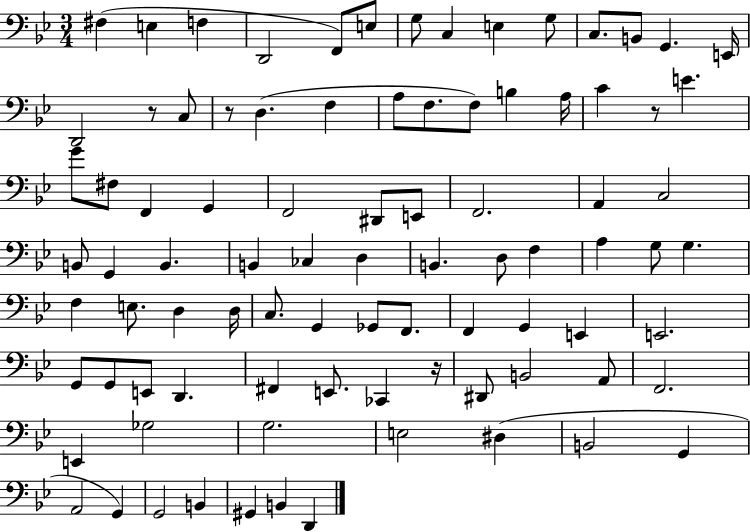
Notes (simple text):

F#3/q E3/q F3/q D2/h F2/e E3/e G3/e C3/q E3/q G3/e C3/e. B2/e G2/q. E2/s D2/h R/e C3/e R/e D3/q. F3/q A3/e F3/e. F3/e B3/q A3/s C4/q R/e E4/q. G4/e F#3/e F2/q G2/q F2/h D#2/e E2/e F2/h. A2/q C3/h B2/e G2/q B2/q. B2/q Cb3/q D3/q B2/q. D3/e F3/q A3/q G3/e G3/q. F3/q E3/e. D3/q D3/s C3/e. G2/q Gb2/e F2/e. F2/q G2/q E2/q E2/h. G2/e G2/e E2/e D2/q. F#2/q E2/e. Cb2/q R/s D#2/e B2/h A2/e F2/h. E2/q Gb3/h G3/h. E3/h D#3/q B2/h G2/q A2/h G2/q G2/h B2/q G#2/q B2/q D2/q